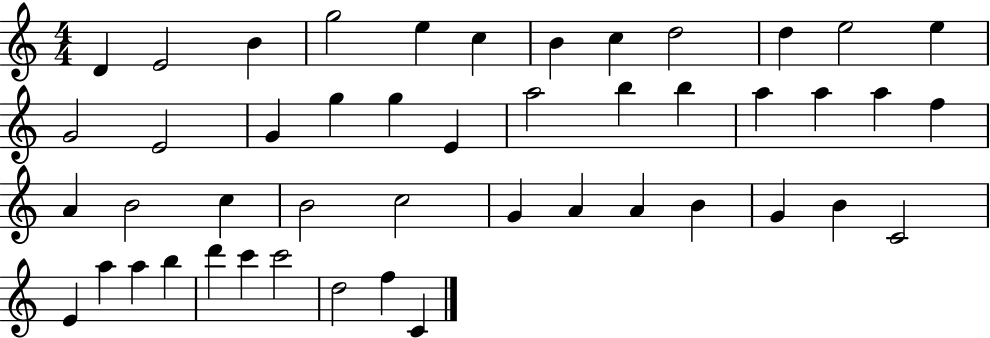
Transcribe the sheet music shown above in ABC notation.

X:1
T:
M:4/4
L:1/8
K:C
D2 E4 B2 | g4 e2 c2 | B2 c2 d4 | d2 e4 e2 |
G4 E4 | G2 g2 g2 E2 | a4 b2 b2 | a2 a2 a2 f2 |
A2 B4 c2 | B4 c4 | G2 A2 A2 B2 | G2 B2 C4 |
E2 a2 a2 b2 | d'2 c'2 c'4 | d4 f2 C2 |]